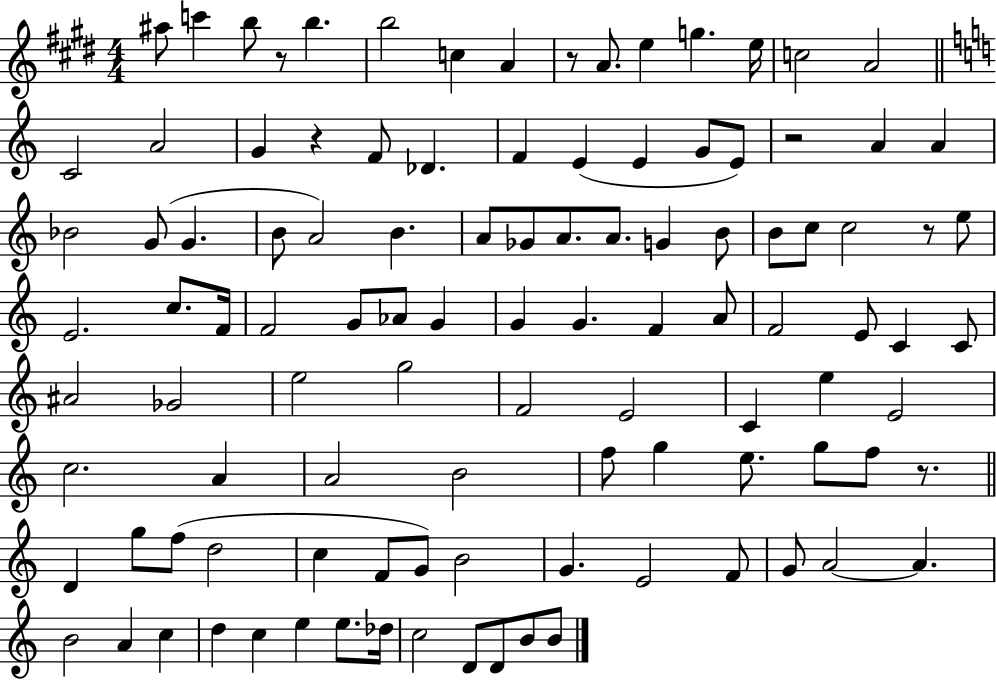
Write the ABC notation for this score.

X:1
T:
M:4/4
L:1/8
K:E
^a =c'2 b z b3 | b4 =c2 A2 | z A3/2 e2 =g3 e/2 | =c4 A4 ||
K:Am
C4 A4 | G2 z2 F _D3 | F2 (E2 E2 G E) | z4 A2 A2 |
_B4 (G G3 | B A4) B3 | A _G A3/2 A3/2 =G2 B | B c c4 z e |
E6 c3/2 F/2 | F4 G _A G2 | G2 G3 F2 A | F4 E C2 C |
^A4 _G4 | e4 g4 | F4 E4 | C2 e2 E4 |
c6 A2 | A4 B4 | f g2 e3/2 g f z3/2 ||
K:C
D2 g (f d4 | c2 F G) B4 | G3 E4 F | G A4- A3 |
B4 A2 c2 | d2 c2 e2 e3/2 _d/2 | c4 D D B B |]